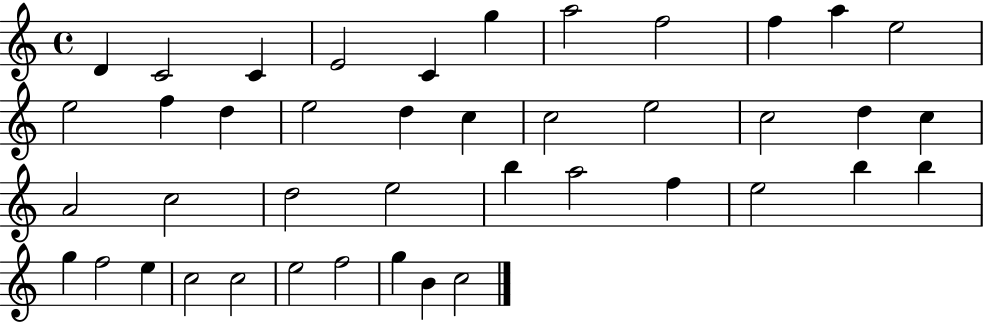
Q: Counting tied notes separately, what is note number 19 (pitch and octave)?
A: E5